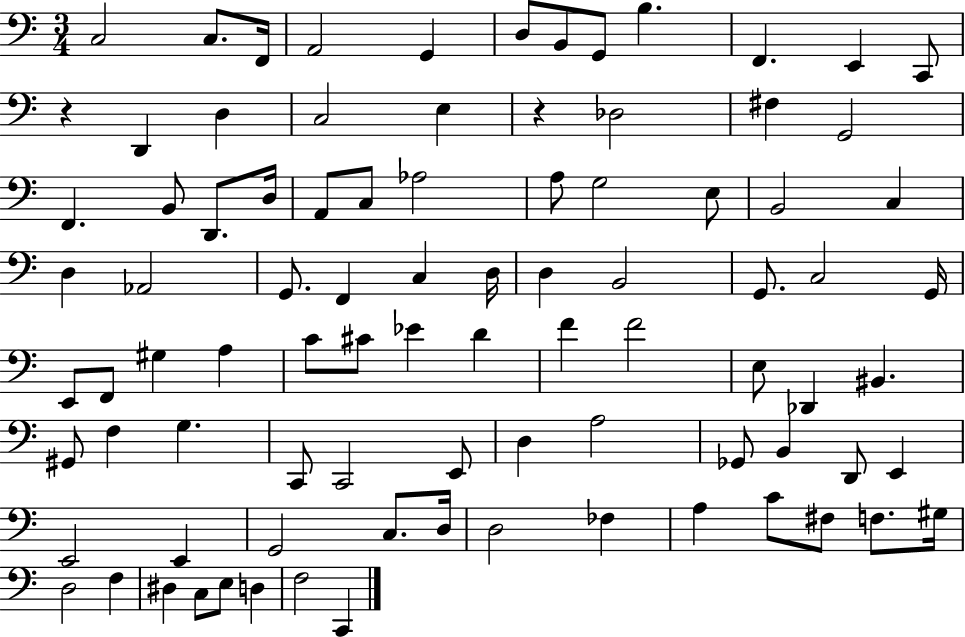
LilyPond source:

{
  \clef bass
  \numericTimeSignature
  \time 3/4
  \key c \major
  c2 c8. f,16 | a,2 g,4 | d8 b,8 g,8 b4. | f,4. e,4 c,8 | \break r4 d,4 d4 | c2 e4 | r4 des2 | fis4 g,2 | \break f,4. b,8 d,8. d16 | a,8 c8 aes2 | a8 g2 e8 | b,2 c4 | \break d4 aes,2 | g,8. f,4 c4 d16 | d4 b,2 | g,8. c2 g,16 | \break e,8 f,8 gis4 a4 | c'8 cis'8 ees'4 d'4 | f'4 f'2 | e8 des,4 bis,4. | \break gis,8 f4 g4. | c,8 c,2 e,8 | d4 a2 | ges,8 b,4 d,8 e,4 | \break e,2 e,4 | g,2 c8. d16 | d2 fes4 | a4 c'8 fis8 f8. gis16 | \break d2 f4 | dis4 c8 e8 d4 | f2 c,4 | \bar "|."
}